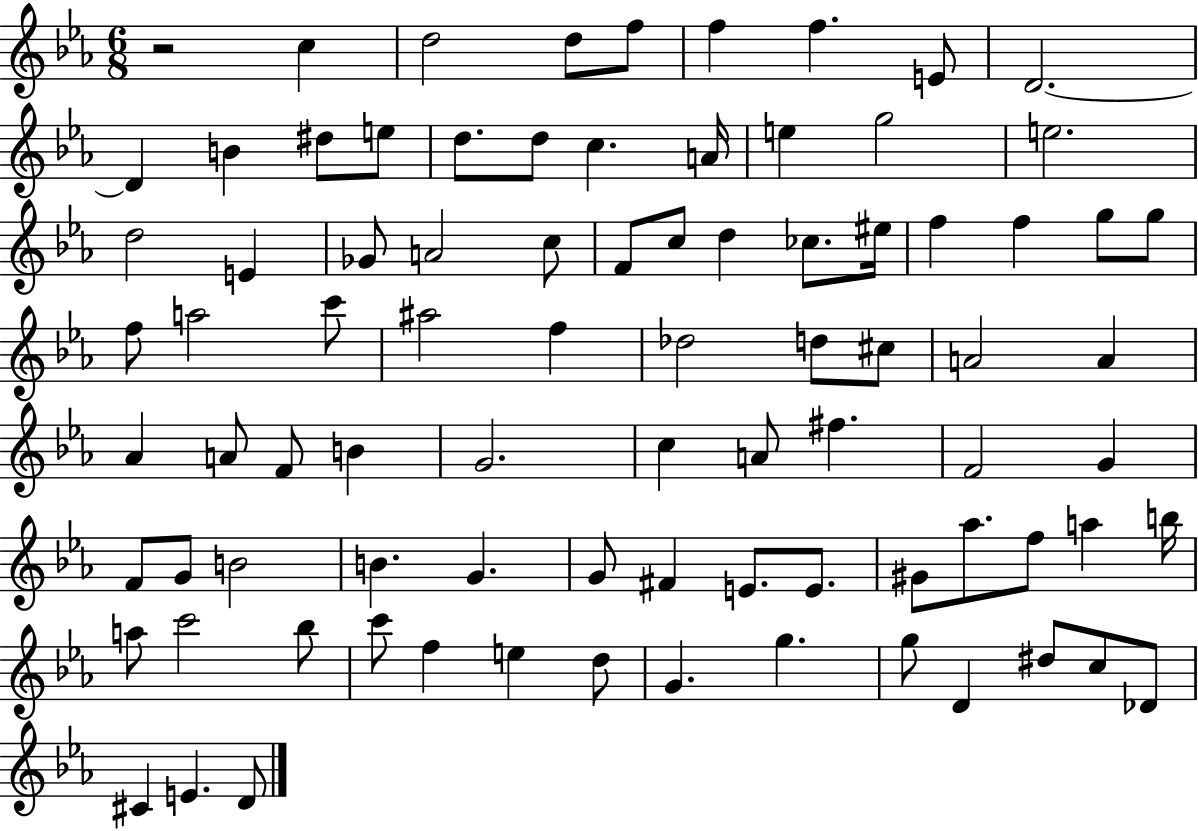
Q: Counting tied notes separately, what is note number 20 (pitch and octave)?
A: D5